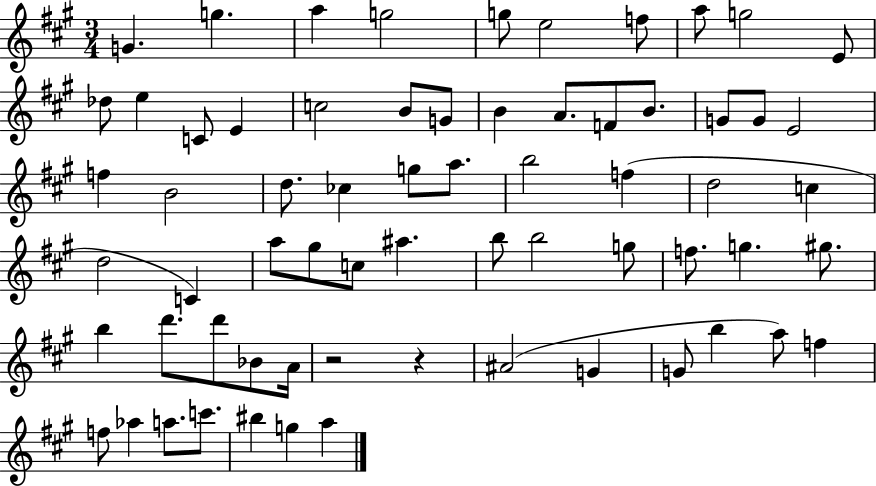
{
  \clef treble
  \numericTimeSignature
  \time 3/4
  \key a \major
  g'4. g''4. | a''4 g''2 | g''8 e''2 f''8 | a''8 g''2 e'8 | \break des''8 e''4 c'8 e'4 | c''2 b'8 g'8 | b'4 a'8. f'8 b'8. | g'8 g'8 e'2 | \break f''4 b'2 | d''8. ces''4 g''8 a''8. | b''2 f''4( | d''2 c''4 | \break d''2 c'4) | a''8 gis''8 c''8 ais''4. | b''8 b''2 g''8 | f''8. g''4. gis''8. | \break b''4 d'''8. d'''8 bes'8 a'16 | r2 r4 | ais'2( g'4 | g'8 b''4 a''8) f''4 | \break f''8 aes''4 a''8. c'''8. | bis''4 g''4 a''4 | \bar "|."
}